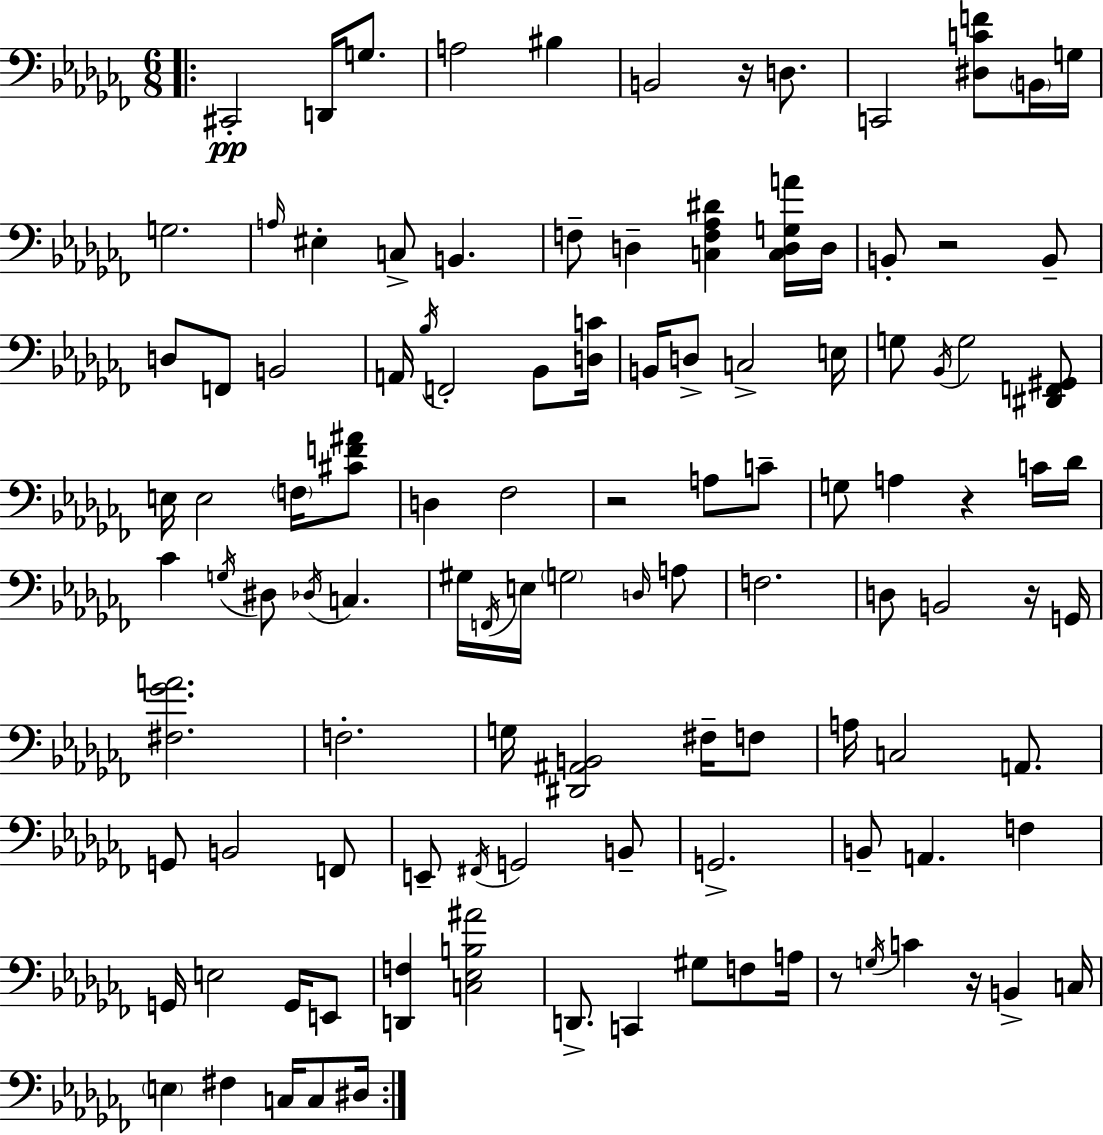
C#2/h D2/s G3/e. A3/h B#3/q B2/h R/s D3/e. C2/h [D#3,C4,F4]/e B2/s G3/s G3/h. {A3/s} E#3/q C3/e B2/q. F3/e D3/q [C3,F3,Ab3,D#4]/q [C3,D3,G3,A4]/s D3/s B2/e R/h B2/e D3/e F2/e B2/h A2/s {Bb3/s} F2/h Bb2/e [D3,C4]/s B2/s D3/e C3/h E3/s G3/e {Bb2/s} G3/h [D#2,F2,G#2]/e E3/s E3/h F3/s [C#4,F4,A#4]/e D3/q Fb3/h R/h A3/e C4/e G3/e A3/q R/q C4/s Db4/s Cb4/q {G3/s} D#3/e {Db3/s} C3/q. G#3/s {F2/s} E3/s G3/h {D3/s} A3/e F3/h. D3/e B2/h R/s G2/s [F#3,Gb4,A4]/h. F3/h. G3/s [D#2,A#2,B2]/h F#3/s F3/e A3/s C3/h A2/e. G2/e B2/h F2/e E2/e {F#2/s} G2/h B2/e G2/h. B2/e A2/q. F3/q G2/s E3/h G2/s E2/e [D2,F3]/q [C3,Eb3,B3,A#4]/h D2/e. C2/q G#3/e F3/e A3/s R/e {G3/s} C4/q R/s B2/q C3/s E3/q F#3/q C3/s C3/e D#3/s